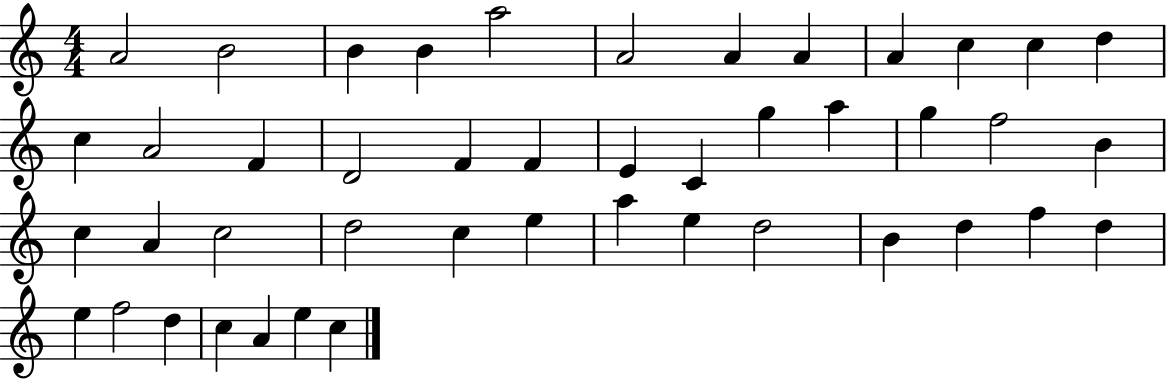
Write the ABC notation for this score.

X:1
T:
M:4/4
L:1/8
K:C
A4 B4 | B2 B2 a4 | A4 A2 A2 | A2 c2 c2 d2 |
c2 A4 F2 | D4 F2 F2 | E2 C2 g2 a2 | g2 f4 B2 |
c2 A2 c4 | d4 c2 e2 | a2 e2 d4 | B2 d2 f2 d2 |
e2 f4 d2 | c2 A2 e2 c2 |]